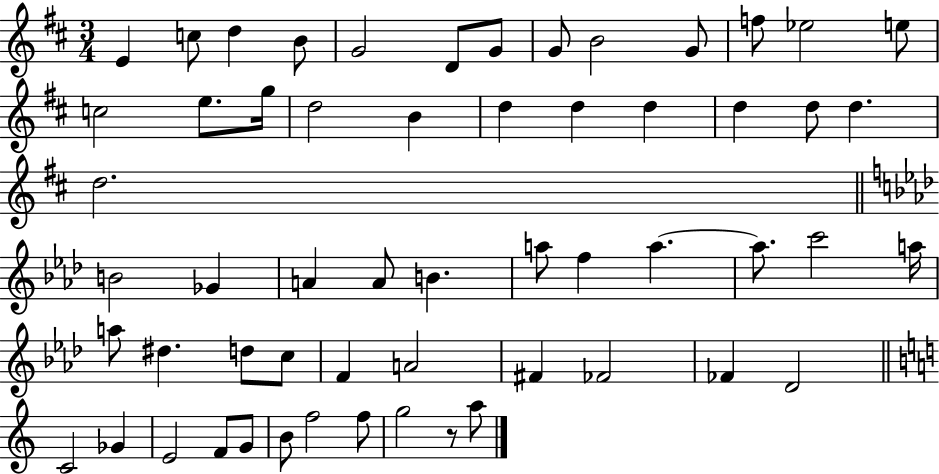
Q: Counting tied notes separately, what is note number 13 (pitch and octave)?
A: E5